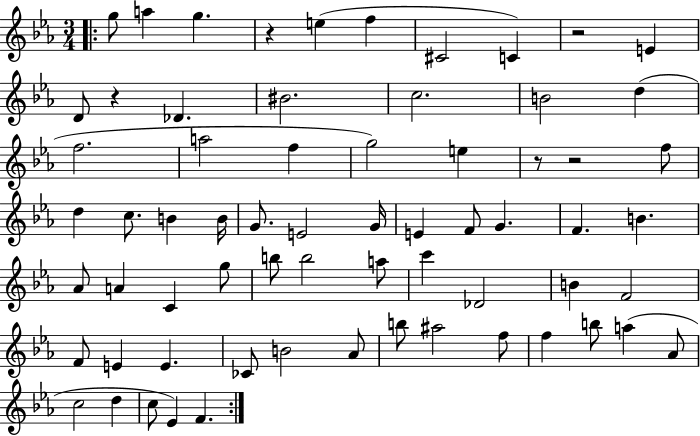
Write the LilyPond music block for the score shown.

{
  \clef treble
  \numericTimeSignature
  \time 3/4
  \key ees \major
  \repeat volta 2 { \bar ".|:" g''8 a''4 g''4. | r4 e''4( f''4 | cis'2 c'4) | r2 e'4 | \break d'8 r4 des'4. | bis'2. | c''2. | b'2 d''4( | \break f''2. | a''2 f''4 | g''2) e''4 | r8 r2 f''8 | \break d''4 c''8. b'4 b'16 | g'8. e'2 g'16 | e'4 f'8 g'4. | f'4. b'4. | \break aes'8 a'4 c'4 g''8 | b''8 b''2 a''8 | c'''4 des'2 | b'4 f'2 | \break f'8 e'4 e'4. | ces'8 b'2 aes'8 | b''8 ais''2 f''8 | f''4 b''8 a''4( aes'8 | \break c''2 d''4 | c''8 ees'4) f'4. | }
}